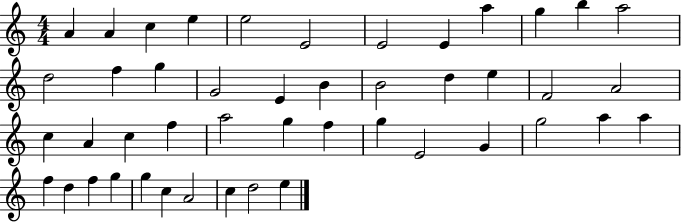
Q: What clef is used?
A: treble